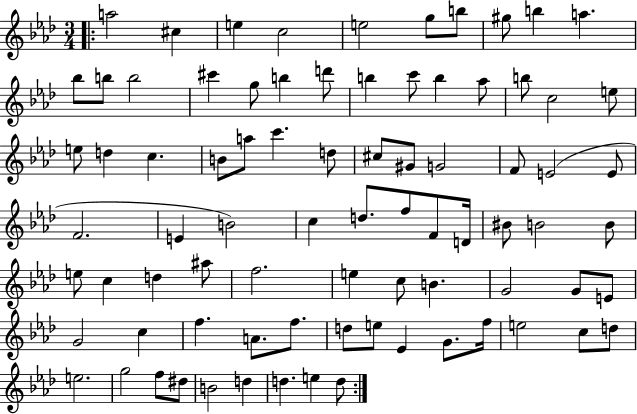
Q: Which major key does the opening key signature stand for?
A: Ab major